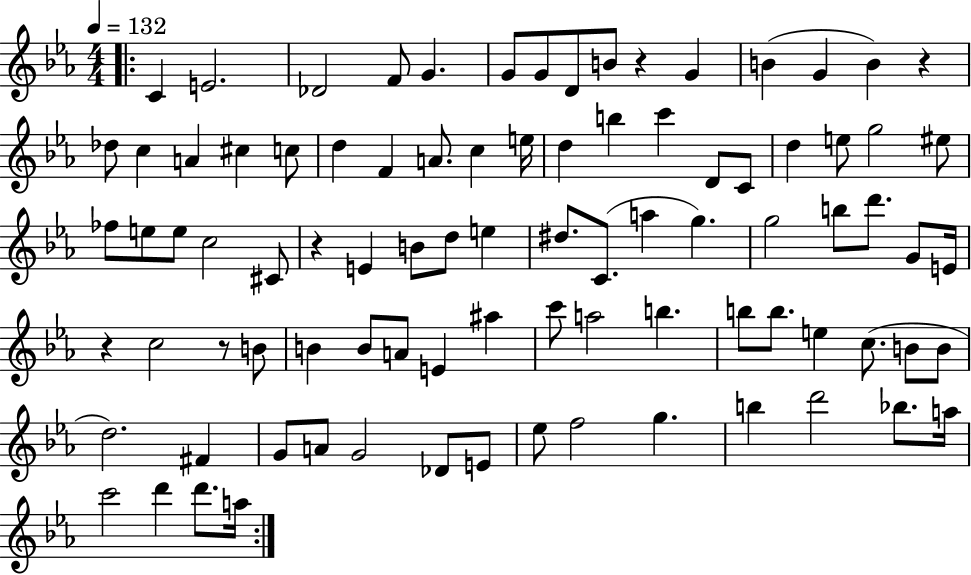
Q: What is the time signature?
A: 4/4